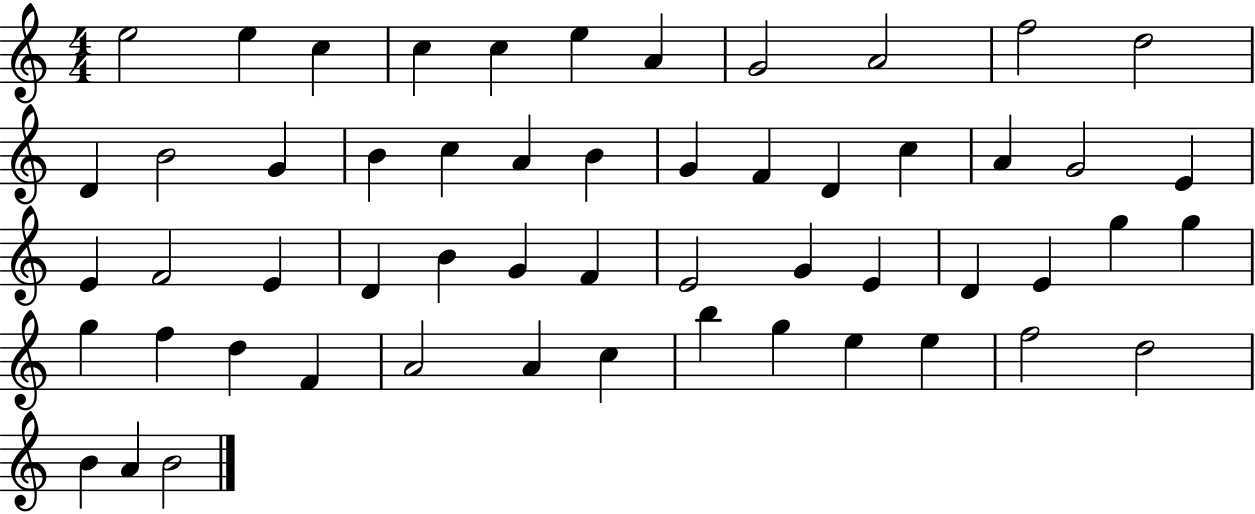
X:1
T:
M:4/4
L:1/8
K:C
e4 e2 c2 | c2 c2 e2 A2 | G4 A4 | f4 d4 |
D2 B4 G2 | B2 c2 A2 B2 | G2 F2 D2 c2 | A2 G4 E2 |
E2 F4 E2 | D2 B2 G2 F2 | E4 G2 E2 | D2 E2 g2 g2 |
g2 f2 d2 F2 | A4 A2 c2 | b2 g2 e2 e2 | f4 d4 |
B2 A2 B4 |]